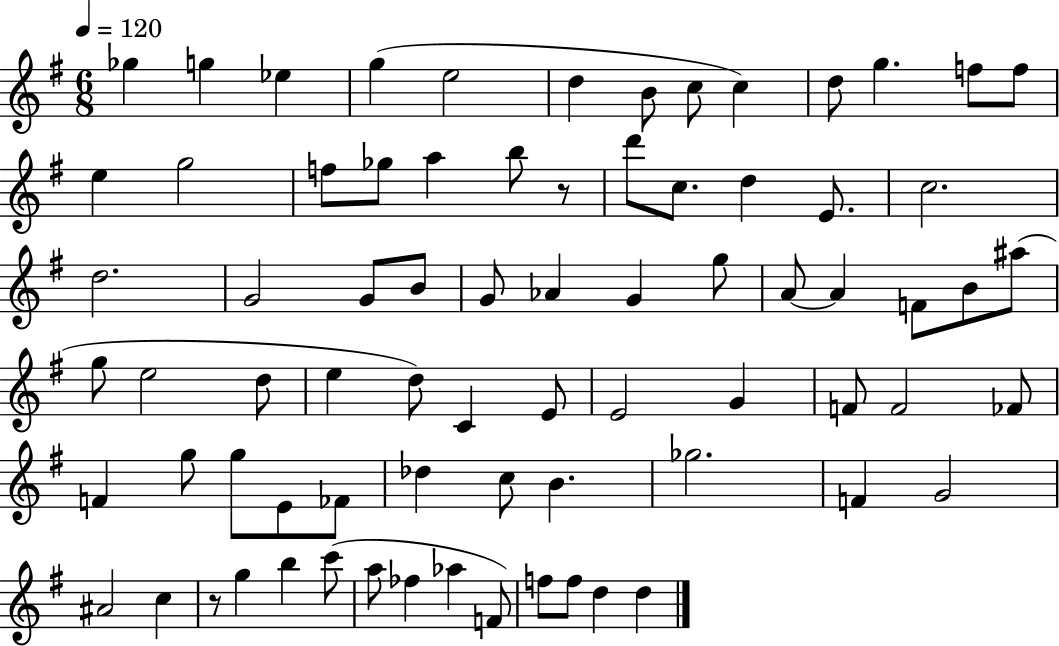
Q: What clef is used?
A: treble